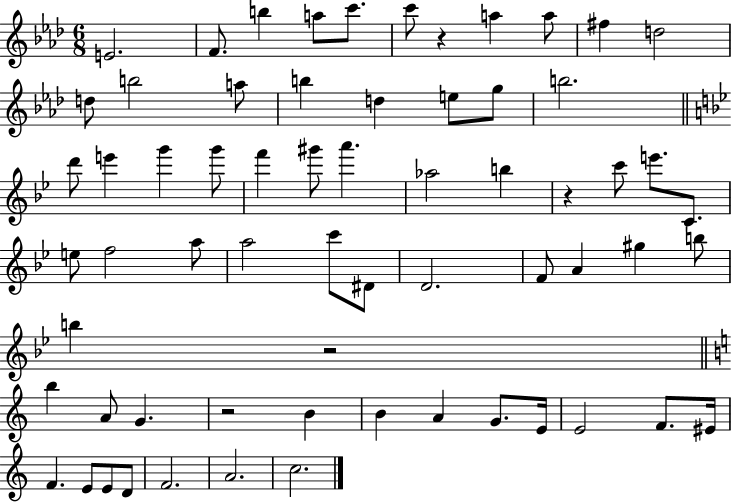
E4/h. F4/e. B5/q A5/e C6/e. C6/e R/q A5/q A5/e F#5/q D5/h D5/e B5/h A5/e B5/q D5/q E5/e G5/e B5/h. D6/e E6/q G6/q G6/e F6/q G#6/e A6/q. Ab5/h B5/q R/q C6/e E6/e. C4/e. E5/e F5/h A5/e A5/h C6/e D#4/e D4/h. F4/e A4/q G#5/q B5/e B5/q R/h B5/q A4/e G4/q. R/h B4/q B4/q A4/q G4/e. E4/s E4/h F4/e. E#4/s F4/q. E4/e E4/e D4/e F4/h. A4/h. C5/h.